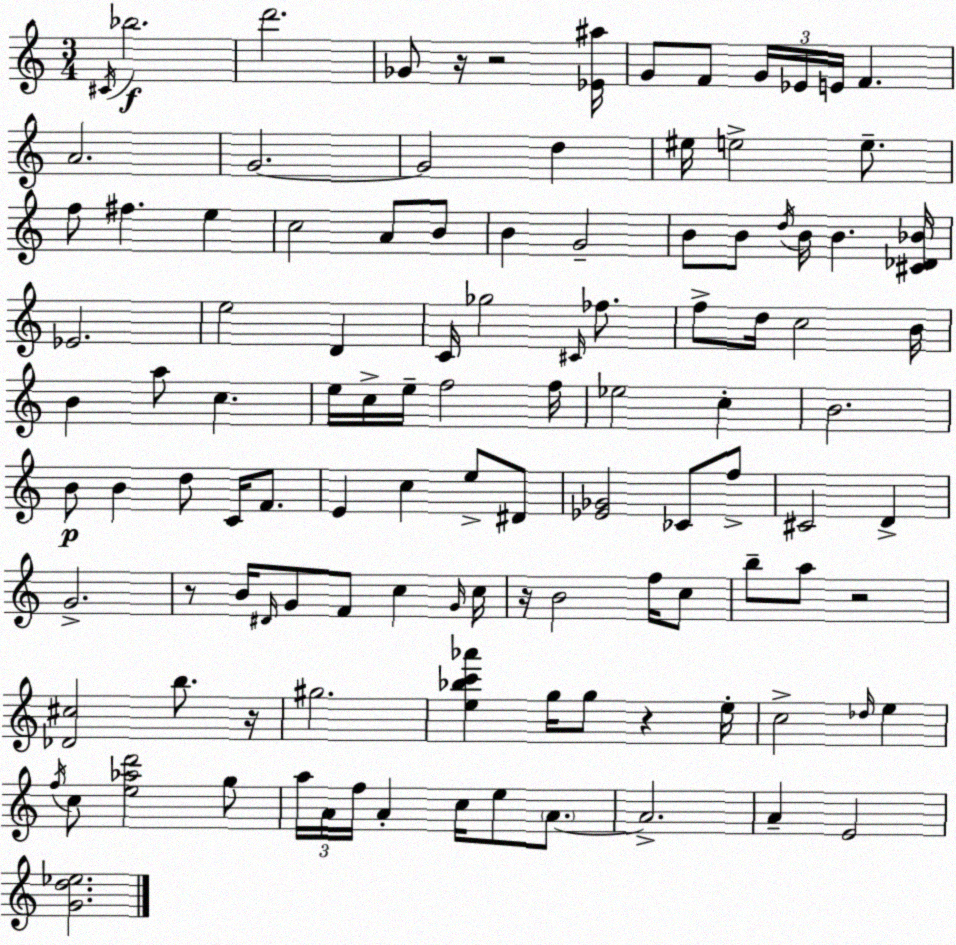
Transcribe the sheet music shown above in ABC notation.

X:1
T:
M:3/4
L:1/8
K:Am
{/^C/2} !f!_b6 | d'6 | _G z/2 z4 [_E^a]/2 | G F (3G/2 _E/2 =E/2 F3 |
A6 | G6- | G4 d2 | ^e/2 !accent!=e4 !tenuto!=e3/2 |
f ^f3 e2 | c4 A B | B2 !tenuto!G4 | B B {/d/2} B/2 B3 [^C_D_B]/2 |
_E6 | e4 D2 | C/2 _g4 {^C/2} _f3/2 | !accent!f d/2 c4 B/2 |
B2 a c3 | e/2 !accent!c/2 !tenuto!e/2 f4 f/2 | _e4 .c2 | B6 |
!p!B B2 d C/2 F3/2 | E2 c2 !accent!e ^D | [_E_G]4 _C !accent!f | ^C4 !accent!D2 |
!accent!G6 | z B/2 {^D/2} G F c2 {G/2} c/2 | z/2 B4 f/2 c | !tenuto!b a z4 |
[_D^c]4 b3/2 z/2 | ^g6 | [e_bc'_a']2 g/2 g z2 .e/2 | !accent!c4 {_d/2} e2 |
{/f/2} c [e_ad']4 g | (3a/2 A/2 f/2 .A2 c/2 e A3/2- | !accent!A6 | !tenuto!A2 E4 |
[Gd_e]6 |]